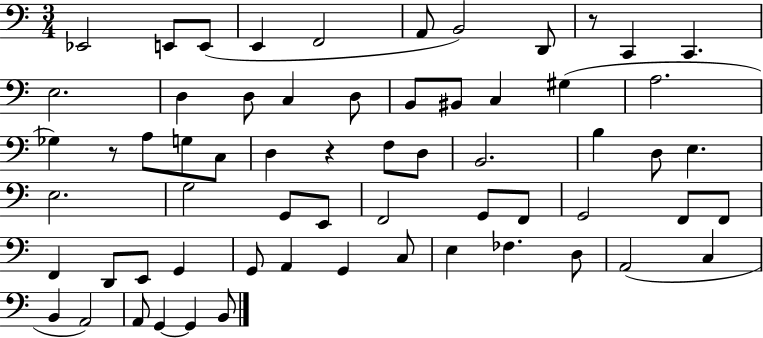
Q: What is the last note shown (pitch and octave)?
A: B2